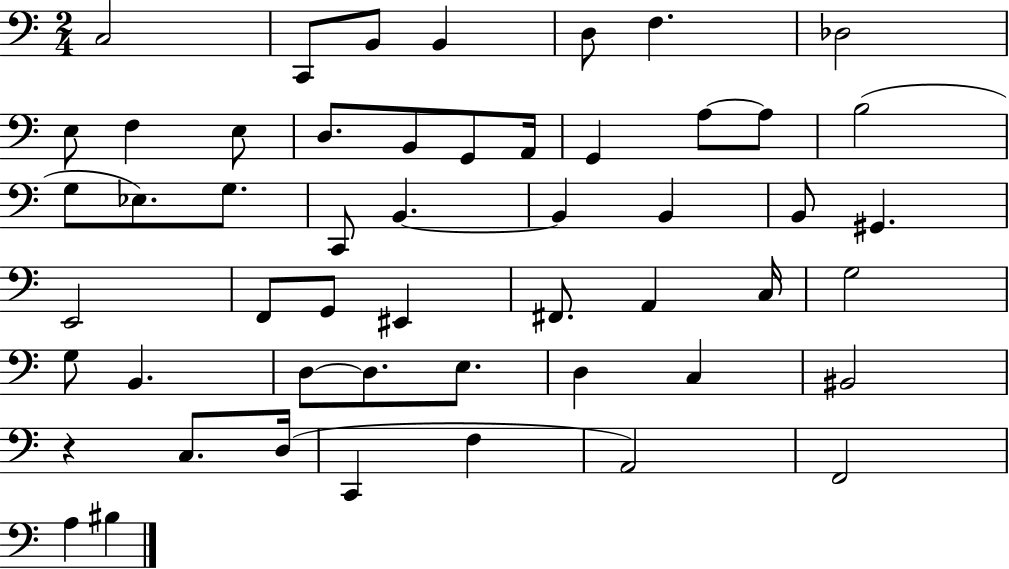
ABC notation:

X:1
T:
M:2/4
L:1/8
K:C clef=bass
C,4 | C,, B,, B,,2 | D, F,3 | _D,4 |
E, F,2 E, | D,3/2 B,, G,, A,,/2 | G,,2 A,- A, | (B,4 |
G, _E,3/2) G,3/2 | C,, B,,3- | B,,2 B,,2 | B,, ^G,,3 |
E,,4 | F,, G,, ^E,,2 | ^F,,3/2 A,,2 C,/2 | G,4 |
G, B,,3 | D,- D,3/2 E,3/2 | D,2 C,2 | ^B,,4 |
z2 C,3/2 (D,/2 | C,,2 F,2 | A,,4) | F,,4 |
A,2 ^B,2 |]